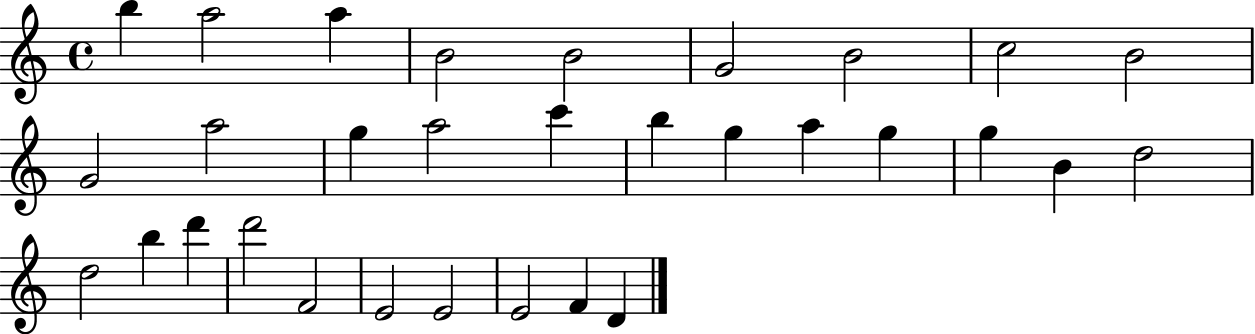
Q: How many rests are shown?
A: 0